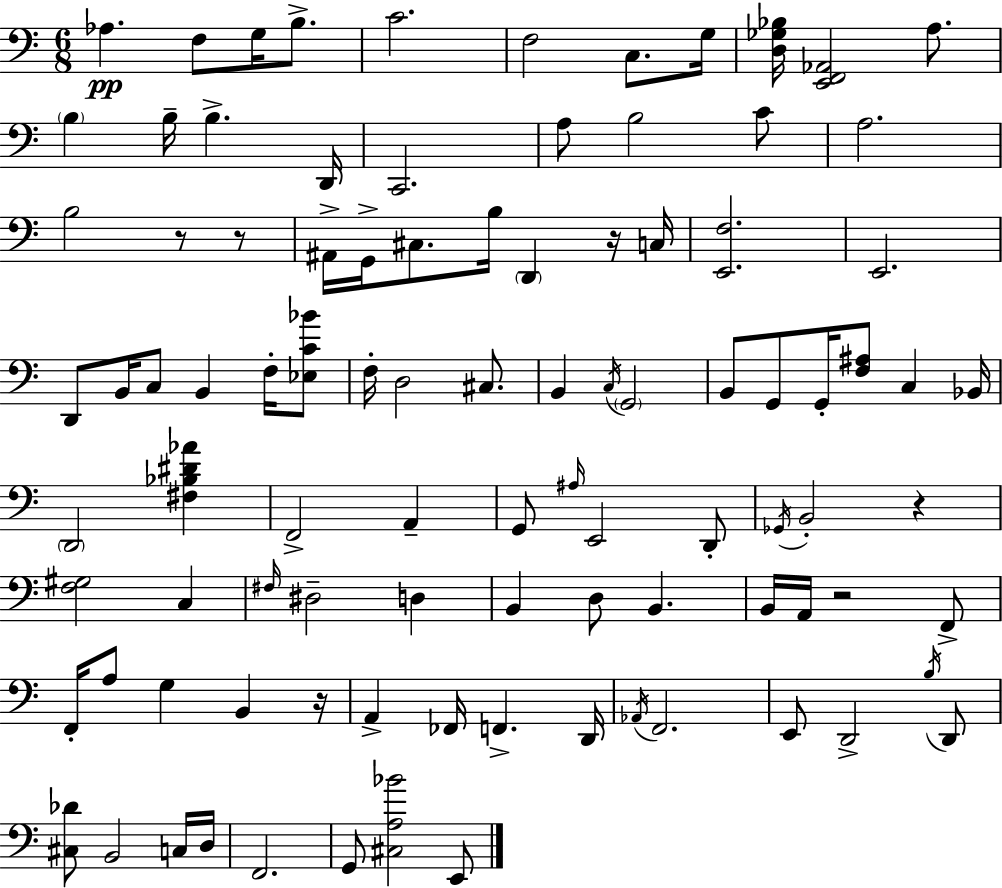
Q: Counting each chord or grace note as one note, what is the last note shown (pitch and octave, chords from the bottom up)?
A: E2